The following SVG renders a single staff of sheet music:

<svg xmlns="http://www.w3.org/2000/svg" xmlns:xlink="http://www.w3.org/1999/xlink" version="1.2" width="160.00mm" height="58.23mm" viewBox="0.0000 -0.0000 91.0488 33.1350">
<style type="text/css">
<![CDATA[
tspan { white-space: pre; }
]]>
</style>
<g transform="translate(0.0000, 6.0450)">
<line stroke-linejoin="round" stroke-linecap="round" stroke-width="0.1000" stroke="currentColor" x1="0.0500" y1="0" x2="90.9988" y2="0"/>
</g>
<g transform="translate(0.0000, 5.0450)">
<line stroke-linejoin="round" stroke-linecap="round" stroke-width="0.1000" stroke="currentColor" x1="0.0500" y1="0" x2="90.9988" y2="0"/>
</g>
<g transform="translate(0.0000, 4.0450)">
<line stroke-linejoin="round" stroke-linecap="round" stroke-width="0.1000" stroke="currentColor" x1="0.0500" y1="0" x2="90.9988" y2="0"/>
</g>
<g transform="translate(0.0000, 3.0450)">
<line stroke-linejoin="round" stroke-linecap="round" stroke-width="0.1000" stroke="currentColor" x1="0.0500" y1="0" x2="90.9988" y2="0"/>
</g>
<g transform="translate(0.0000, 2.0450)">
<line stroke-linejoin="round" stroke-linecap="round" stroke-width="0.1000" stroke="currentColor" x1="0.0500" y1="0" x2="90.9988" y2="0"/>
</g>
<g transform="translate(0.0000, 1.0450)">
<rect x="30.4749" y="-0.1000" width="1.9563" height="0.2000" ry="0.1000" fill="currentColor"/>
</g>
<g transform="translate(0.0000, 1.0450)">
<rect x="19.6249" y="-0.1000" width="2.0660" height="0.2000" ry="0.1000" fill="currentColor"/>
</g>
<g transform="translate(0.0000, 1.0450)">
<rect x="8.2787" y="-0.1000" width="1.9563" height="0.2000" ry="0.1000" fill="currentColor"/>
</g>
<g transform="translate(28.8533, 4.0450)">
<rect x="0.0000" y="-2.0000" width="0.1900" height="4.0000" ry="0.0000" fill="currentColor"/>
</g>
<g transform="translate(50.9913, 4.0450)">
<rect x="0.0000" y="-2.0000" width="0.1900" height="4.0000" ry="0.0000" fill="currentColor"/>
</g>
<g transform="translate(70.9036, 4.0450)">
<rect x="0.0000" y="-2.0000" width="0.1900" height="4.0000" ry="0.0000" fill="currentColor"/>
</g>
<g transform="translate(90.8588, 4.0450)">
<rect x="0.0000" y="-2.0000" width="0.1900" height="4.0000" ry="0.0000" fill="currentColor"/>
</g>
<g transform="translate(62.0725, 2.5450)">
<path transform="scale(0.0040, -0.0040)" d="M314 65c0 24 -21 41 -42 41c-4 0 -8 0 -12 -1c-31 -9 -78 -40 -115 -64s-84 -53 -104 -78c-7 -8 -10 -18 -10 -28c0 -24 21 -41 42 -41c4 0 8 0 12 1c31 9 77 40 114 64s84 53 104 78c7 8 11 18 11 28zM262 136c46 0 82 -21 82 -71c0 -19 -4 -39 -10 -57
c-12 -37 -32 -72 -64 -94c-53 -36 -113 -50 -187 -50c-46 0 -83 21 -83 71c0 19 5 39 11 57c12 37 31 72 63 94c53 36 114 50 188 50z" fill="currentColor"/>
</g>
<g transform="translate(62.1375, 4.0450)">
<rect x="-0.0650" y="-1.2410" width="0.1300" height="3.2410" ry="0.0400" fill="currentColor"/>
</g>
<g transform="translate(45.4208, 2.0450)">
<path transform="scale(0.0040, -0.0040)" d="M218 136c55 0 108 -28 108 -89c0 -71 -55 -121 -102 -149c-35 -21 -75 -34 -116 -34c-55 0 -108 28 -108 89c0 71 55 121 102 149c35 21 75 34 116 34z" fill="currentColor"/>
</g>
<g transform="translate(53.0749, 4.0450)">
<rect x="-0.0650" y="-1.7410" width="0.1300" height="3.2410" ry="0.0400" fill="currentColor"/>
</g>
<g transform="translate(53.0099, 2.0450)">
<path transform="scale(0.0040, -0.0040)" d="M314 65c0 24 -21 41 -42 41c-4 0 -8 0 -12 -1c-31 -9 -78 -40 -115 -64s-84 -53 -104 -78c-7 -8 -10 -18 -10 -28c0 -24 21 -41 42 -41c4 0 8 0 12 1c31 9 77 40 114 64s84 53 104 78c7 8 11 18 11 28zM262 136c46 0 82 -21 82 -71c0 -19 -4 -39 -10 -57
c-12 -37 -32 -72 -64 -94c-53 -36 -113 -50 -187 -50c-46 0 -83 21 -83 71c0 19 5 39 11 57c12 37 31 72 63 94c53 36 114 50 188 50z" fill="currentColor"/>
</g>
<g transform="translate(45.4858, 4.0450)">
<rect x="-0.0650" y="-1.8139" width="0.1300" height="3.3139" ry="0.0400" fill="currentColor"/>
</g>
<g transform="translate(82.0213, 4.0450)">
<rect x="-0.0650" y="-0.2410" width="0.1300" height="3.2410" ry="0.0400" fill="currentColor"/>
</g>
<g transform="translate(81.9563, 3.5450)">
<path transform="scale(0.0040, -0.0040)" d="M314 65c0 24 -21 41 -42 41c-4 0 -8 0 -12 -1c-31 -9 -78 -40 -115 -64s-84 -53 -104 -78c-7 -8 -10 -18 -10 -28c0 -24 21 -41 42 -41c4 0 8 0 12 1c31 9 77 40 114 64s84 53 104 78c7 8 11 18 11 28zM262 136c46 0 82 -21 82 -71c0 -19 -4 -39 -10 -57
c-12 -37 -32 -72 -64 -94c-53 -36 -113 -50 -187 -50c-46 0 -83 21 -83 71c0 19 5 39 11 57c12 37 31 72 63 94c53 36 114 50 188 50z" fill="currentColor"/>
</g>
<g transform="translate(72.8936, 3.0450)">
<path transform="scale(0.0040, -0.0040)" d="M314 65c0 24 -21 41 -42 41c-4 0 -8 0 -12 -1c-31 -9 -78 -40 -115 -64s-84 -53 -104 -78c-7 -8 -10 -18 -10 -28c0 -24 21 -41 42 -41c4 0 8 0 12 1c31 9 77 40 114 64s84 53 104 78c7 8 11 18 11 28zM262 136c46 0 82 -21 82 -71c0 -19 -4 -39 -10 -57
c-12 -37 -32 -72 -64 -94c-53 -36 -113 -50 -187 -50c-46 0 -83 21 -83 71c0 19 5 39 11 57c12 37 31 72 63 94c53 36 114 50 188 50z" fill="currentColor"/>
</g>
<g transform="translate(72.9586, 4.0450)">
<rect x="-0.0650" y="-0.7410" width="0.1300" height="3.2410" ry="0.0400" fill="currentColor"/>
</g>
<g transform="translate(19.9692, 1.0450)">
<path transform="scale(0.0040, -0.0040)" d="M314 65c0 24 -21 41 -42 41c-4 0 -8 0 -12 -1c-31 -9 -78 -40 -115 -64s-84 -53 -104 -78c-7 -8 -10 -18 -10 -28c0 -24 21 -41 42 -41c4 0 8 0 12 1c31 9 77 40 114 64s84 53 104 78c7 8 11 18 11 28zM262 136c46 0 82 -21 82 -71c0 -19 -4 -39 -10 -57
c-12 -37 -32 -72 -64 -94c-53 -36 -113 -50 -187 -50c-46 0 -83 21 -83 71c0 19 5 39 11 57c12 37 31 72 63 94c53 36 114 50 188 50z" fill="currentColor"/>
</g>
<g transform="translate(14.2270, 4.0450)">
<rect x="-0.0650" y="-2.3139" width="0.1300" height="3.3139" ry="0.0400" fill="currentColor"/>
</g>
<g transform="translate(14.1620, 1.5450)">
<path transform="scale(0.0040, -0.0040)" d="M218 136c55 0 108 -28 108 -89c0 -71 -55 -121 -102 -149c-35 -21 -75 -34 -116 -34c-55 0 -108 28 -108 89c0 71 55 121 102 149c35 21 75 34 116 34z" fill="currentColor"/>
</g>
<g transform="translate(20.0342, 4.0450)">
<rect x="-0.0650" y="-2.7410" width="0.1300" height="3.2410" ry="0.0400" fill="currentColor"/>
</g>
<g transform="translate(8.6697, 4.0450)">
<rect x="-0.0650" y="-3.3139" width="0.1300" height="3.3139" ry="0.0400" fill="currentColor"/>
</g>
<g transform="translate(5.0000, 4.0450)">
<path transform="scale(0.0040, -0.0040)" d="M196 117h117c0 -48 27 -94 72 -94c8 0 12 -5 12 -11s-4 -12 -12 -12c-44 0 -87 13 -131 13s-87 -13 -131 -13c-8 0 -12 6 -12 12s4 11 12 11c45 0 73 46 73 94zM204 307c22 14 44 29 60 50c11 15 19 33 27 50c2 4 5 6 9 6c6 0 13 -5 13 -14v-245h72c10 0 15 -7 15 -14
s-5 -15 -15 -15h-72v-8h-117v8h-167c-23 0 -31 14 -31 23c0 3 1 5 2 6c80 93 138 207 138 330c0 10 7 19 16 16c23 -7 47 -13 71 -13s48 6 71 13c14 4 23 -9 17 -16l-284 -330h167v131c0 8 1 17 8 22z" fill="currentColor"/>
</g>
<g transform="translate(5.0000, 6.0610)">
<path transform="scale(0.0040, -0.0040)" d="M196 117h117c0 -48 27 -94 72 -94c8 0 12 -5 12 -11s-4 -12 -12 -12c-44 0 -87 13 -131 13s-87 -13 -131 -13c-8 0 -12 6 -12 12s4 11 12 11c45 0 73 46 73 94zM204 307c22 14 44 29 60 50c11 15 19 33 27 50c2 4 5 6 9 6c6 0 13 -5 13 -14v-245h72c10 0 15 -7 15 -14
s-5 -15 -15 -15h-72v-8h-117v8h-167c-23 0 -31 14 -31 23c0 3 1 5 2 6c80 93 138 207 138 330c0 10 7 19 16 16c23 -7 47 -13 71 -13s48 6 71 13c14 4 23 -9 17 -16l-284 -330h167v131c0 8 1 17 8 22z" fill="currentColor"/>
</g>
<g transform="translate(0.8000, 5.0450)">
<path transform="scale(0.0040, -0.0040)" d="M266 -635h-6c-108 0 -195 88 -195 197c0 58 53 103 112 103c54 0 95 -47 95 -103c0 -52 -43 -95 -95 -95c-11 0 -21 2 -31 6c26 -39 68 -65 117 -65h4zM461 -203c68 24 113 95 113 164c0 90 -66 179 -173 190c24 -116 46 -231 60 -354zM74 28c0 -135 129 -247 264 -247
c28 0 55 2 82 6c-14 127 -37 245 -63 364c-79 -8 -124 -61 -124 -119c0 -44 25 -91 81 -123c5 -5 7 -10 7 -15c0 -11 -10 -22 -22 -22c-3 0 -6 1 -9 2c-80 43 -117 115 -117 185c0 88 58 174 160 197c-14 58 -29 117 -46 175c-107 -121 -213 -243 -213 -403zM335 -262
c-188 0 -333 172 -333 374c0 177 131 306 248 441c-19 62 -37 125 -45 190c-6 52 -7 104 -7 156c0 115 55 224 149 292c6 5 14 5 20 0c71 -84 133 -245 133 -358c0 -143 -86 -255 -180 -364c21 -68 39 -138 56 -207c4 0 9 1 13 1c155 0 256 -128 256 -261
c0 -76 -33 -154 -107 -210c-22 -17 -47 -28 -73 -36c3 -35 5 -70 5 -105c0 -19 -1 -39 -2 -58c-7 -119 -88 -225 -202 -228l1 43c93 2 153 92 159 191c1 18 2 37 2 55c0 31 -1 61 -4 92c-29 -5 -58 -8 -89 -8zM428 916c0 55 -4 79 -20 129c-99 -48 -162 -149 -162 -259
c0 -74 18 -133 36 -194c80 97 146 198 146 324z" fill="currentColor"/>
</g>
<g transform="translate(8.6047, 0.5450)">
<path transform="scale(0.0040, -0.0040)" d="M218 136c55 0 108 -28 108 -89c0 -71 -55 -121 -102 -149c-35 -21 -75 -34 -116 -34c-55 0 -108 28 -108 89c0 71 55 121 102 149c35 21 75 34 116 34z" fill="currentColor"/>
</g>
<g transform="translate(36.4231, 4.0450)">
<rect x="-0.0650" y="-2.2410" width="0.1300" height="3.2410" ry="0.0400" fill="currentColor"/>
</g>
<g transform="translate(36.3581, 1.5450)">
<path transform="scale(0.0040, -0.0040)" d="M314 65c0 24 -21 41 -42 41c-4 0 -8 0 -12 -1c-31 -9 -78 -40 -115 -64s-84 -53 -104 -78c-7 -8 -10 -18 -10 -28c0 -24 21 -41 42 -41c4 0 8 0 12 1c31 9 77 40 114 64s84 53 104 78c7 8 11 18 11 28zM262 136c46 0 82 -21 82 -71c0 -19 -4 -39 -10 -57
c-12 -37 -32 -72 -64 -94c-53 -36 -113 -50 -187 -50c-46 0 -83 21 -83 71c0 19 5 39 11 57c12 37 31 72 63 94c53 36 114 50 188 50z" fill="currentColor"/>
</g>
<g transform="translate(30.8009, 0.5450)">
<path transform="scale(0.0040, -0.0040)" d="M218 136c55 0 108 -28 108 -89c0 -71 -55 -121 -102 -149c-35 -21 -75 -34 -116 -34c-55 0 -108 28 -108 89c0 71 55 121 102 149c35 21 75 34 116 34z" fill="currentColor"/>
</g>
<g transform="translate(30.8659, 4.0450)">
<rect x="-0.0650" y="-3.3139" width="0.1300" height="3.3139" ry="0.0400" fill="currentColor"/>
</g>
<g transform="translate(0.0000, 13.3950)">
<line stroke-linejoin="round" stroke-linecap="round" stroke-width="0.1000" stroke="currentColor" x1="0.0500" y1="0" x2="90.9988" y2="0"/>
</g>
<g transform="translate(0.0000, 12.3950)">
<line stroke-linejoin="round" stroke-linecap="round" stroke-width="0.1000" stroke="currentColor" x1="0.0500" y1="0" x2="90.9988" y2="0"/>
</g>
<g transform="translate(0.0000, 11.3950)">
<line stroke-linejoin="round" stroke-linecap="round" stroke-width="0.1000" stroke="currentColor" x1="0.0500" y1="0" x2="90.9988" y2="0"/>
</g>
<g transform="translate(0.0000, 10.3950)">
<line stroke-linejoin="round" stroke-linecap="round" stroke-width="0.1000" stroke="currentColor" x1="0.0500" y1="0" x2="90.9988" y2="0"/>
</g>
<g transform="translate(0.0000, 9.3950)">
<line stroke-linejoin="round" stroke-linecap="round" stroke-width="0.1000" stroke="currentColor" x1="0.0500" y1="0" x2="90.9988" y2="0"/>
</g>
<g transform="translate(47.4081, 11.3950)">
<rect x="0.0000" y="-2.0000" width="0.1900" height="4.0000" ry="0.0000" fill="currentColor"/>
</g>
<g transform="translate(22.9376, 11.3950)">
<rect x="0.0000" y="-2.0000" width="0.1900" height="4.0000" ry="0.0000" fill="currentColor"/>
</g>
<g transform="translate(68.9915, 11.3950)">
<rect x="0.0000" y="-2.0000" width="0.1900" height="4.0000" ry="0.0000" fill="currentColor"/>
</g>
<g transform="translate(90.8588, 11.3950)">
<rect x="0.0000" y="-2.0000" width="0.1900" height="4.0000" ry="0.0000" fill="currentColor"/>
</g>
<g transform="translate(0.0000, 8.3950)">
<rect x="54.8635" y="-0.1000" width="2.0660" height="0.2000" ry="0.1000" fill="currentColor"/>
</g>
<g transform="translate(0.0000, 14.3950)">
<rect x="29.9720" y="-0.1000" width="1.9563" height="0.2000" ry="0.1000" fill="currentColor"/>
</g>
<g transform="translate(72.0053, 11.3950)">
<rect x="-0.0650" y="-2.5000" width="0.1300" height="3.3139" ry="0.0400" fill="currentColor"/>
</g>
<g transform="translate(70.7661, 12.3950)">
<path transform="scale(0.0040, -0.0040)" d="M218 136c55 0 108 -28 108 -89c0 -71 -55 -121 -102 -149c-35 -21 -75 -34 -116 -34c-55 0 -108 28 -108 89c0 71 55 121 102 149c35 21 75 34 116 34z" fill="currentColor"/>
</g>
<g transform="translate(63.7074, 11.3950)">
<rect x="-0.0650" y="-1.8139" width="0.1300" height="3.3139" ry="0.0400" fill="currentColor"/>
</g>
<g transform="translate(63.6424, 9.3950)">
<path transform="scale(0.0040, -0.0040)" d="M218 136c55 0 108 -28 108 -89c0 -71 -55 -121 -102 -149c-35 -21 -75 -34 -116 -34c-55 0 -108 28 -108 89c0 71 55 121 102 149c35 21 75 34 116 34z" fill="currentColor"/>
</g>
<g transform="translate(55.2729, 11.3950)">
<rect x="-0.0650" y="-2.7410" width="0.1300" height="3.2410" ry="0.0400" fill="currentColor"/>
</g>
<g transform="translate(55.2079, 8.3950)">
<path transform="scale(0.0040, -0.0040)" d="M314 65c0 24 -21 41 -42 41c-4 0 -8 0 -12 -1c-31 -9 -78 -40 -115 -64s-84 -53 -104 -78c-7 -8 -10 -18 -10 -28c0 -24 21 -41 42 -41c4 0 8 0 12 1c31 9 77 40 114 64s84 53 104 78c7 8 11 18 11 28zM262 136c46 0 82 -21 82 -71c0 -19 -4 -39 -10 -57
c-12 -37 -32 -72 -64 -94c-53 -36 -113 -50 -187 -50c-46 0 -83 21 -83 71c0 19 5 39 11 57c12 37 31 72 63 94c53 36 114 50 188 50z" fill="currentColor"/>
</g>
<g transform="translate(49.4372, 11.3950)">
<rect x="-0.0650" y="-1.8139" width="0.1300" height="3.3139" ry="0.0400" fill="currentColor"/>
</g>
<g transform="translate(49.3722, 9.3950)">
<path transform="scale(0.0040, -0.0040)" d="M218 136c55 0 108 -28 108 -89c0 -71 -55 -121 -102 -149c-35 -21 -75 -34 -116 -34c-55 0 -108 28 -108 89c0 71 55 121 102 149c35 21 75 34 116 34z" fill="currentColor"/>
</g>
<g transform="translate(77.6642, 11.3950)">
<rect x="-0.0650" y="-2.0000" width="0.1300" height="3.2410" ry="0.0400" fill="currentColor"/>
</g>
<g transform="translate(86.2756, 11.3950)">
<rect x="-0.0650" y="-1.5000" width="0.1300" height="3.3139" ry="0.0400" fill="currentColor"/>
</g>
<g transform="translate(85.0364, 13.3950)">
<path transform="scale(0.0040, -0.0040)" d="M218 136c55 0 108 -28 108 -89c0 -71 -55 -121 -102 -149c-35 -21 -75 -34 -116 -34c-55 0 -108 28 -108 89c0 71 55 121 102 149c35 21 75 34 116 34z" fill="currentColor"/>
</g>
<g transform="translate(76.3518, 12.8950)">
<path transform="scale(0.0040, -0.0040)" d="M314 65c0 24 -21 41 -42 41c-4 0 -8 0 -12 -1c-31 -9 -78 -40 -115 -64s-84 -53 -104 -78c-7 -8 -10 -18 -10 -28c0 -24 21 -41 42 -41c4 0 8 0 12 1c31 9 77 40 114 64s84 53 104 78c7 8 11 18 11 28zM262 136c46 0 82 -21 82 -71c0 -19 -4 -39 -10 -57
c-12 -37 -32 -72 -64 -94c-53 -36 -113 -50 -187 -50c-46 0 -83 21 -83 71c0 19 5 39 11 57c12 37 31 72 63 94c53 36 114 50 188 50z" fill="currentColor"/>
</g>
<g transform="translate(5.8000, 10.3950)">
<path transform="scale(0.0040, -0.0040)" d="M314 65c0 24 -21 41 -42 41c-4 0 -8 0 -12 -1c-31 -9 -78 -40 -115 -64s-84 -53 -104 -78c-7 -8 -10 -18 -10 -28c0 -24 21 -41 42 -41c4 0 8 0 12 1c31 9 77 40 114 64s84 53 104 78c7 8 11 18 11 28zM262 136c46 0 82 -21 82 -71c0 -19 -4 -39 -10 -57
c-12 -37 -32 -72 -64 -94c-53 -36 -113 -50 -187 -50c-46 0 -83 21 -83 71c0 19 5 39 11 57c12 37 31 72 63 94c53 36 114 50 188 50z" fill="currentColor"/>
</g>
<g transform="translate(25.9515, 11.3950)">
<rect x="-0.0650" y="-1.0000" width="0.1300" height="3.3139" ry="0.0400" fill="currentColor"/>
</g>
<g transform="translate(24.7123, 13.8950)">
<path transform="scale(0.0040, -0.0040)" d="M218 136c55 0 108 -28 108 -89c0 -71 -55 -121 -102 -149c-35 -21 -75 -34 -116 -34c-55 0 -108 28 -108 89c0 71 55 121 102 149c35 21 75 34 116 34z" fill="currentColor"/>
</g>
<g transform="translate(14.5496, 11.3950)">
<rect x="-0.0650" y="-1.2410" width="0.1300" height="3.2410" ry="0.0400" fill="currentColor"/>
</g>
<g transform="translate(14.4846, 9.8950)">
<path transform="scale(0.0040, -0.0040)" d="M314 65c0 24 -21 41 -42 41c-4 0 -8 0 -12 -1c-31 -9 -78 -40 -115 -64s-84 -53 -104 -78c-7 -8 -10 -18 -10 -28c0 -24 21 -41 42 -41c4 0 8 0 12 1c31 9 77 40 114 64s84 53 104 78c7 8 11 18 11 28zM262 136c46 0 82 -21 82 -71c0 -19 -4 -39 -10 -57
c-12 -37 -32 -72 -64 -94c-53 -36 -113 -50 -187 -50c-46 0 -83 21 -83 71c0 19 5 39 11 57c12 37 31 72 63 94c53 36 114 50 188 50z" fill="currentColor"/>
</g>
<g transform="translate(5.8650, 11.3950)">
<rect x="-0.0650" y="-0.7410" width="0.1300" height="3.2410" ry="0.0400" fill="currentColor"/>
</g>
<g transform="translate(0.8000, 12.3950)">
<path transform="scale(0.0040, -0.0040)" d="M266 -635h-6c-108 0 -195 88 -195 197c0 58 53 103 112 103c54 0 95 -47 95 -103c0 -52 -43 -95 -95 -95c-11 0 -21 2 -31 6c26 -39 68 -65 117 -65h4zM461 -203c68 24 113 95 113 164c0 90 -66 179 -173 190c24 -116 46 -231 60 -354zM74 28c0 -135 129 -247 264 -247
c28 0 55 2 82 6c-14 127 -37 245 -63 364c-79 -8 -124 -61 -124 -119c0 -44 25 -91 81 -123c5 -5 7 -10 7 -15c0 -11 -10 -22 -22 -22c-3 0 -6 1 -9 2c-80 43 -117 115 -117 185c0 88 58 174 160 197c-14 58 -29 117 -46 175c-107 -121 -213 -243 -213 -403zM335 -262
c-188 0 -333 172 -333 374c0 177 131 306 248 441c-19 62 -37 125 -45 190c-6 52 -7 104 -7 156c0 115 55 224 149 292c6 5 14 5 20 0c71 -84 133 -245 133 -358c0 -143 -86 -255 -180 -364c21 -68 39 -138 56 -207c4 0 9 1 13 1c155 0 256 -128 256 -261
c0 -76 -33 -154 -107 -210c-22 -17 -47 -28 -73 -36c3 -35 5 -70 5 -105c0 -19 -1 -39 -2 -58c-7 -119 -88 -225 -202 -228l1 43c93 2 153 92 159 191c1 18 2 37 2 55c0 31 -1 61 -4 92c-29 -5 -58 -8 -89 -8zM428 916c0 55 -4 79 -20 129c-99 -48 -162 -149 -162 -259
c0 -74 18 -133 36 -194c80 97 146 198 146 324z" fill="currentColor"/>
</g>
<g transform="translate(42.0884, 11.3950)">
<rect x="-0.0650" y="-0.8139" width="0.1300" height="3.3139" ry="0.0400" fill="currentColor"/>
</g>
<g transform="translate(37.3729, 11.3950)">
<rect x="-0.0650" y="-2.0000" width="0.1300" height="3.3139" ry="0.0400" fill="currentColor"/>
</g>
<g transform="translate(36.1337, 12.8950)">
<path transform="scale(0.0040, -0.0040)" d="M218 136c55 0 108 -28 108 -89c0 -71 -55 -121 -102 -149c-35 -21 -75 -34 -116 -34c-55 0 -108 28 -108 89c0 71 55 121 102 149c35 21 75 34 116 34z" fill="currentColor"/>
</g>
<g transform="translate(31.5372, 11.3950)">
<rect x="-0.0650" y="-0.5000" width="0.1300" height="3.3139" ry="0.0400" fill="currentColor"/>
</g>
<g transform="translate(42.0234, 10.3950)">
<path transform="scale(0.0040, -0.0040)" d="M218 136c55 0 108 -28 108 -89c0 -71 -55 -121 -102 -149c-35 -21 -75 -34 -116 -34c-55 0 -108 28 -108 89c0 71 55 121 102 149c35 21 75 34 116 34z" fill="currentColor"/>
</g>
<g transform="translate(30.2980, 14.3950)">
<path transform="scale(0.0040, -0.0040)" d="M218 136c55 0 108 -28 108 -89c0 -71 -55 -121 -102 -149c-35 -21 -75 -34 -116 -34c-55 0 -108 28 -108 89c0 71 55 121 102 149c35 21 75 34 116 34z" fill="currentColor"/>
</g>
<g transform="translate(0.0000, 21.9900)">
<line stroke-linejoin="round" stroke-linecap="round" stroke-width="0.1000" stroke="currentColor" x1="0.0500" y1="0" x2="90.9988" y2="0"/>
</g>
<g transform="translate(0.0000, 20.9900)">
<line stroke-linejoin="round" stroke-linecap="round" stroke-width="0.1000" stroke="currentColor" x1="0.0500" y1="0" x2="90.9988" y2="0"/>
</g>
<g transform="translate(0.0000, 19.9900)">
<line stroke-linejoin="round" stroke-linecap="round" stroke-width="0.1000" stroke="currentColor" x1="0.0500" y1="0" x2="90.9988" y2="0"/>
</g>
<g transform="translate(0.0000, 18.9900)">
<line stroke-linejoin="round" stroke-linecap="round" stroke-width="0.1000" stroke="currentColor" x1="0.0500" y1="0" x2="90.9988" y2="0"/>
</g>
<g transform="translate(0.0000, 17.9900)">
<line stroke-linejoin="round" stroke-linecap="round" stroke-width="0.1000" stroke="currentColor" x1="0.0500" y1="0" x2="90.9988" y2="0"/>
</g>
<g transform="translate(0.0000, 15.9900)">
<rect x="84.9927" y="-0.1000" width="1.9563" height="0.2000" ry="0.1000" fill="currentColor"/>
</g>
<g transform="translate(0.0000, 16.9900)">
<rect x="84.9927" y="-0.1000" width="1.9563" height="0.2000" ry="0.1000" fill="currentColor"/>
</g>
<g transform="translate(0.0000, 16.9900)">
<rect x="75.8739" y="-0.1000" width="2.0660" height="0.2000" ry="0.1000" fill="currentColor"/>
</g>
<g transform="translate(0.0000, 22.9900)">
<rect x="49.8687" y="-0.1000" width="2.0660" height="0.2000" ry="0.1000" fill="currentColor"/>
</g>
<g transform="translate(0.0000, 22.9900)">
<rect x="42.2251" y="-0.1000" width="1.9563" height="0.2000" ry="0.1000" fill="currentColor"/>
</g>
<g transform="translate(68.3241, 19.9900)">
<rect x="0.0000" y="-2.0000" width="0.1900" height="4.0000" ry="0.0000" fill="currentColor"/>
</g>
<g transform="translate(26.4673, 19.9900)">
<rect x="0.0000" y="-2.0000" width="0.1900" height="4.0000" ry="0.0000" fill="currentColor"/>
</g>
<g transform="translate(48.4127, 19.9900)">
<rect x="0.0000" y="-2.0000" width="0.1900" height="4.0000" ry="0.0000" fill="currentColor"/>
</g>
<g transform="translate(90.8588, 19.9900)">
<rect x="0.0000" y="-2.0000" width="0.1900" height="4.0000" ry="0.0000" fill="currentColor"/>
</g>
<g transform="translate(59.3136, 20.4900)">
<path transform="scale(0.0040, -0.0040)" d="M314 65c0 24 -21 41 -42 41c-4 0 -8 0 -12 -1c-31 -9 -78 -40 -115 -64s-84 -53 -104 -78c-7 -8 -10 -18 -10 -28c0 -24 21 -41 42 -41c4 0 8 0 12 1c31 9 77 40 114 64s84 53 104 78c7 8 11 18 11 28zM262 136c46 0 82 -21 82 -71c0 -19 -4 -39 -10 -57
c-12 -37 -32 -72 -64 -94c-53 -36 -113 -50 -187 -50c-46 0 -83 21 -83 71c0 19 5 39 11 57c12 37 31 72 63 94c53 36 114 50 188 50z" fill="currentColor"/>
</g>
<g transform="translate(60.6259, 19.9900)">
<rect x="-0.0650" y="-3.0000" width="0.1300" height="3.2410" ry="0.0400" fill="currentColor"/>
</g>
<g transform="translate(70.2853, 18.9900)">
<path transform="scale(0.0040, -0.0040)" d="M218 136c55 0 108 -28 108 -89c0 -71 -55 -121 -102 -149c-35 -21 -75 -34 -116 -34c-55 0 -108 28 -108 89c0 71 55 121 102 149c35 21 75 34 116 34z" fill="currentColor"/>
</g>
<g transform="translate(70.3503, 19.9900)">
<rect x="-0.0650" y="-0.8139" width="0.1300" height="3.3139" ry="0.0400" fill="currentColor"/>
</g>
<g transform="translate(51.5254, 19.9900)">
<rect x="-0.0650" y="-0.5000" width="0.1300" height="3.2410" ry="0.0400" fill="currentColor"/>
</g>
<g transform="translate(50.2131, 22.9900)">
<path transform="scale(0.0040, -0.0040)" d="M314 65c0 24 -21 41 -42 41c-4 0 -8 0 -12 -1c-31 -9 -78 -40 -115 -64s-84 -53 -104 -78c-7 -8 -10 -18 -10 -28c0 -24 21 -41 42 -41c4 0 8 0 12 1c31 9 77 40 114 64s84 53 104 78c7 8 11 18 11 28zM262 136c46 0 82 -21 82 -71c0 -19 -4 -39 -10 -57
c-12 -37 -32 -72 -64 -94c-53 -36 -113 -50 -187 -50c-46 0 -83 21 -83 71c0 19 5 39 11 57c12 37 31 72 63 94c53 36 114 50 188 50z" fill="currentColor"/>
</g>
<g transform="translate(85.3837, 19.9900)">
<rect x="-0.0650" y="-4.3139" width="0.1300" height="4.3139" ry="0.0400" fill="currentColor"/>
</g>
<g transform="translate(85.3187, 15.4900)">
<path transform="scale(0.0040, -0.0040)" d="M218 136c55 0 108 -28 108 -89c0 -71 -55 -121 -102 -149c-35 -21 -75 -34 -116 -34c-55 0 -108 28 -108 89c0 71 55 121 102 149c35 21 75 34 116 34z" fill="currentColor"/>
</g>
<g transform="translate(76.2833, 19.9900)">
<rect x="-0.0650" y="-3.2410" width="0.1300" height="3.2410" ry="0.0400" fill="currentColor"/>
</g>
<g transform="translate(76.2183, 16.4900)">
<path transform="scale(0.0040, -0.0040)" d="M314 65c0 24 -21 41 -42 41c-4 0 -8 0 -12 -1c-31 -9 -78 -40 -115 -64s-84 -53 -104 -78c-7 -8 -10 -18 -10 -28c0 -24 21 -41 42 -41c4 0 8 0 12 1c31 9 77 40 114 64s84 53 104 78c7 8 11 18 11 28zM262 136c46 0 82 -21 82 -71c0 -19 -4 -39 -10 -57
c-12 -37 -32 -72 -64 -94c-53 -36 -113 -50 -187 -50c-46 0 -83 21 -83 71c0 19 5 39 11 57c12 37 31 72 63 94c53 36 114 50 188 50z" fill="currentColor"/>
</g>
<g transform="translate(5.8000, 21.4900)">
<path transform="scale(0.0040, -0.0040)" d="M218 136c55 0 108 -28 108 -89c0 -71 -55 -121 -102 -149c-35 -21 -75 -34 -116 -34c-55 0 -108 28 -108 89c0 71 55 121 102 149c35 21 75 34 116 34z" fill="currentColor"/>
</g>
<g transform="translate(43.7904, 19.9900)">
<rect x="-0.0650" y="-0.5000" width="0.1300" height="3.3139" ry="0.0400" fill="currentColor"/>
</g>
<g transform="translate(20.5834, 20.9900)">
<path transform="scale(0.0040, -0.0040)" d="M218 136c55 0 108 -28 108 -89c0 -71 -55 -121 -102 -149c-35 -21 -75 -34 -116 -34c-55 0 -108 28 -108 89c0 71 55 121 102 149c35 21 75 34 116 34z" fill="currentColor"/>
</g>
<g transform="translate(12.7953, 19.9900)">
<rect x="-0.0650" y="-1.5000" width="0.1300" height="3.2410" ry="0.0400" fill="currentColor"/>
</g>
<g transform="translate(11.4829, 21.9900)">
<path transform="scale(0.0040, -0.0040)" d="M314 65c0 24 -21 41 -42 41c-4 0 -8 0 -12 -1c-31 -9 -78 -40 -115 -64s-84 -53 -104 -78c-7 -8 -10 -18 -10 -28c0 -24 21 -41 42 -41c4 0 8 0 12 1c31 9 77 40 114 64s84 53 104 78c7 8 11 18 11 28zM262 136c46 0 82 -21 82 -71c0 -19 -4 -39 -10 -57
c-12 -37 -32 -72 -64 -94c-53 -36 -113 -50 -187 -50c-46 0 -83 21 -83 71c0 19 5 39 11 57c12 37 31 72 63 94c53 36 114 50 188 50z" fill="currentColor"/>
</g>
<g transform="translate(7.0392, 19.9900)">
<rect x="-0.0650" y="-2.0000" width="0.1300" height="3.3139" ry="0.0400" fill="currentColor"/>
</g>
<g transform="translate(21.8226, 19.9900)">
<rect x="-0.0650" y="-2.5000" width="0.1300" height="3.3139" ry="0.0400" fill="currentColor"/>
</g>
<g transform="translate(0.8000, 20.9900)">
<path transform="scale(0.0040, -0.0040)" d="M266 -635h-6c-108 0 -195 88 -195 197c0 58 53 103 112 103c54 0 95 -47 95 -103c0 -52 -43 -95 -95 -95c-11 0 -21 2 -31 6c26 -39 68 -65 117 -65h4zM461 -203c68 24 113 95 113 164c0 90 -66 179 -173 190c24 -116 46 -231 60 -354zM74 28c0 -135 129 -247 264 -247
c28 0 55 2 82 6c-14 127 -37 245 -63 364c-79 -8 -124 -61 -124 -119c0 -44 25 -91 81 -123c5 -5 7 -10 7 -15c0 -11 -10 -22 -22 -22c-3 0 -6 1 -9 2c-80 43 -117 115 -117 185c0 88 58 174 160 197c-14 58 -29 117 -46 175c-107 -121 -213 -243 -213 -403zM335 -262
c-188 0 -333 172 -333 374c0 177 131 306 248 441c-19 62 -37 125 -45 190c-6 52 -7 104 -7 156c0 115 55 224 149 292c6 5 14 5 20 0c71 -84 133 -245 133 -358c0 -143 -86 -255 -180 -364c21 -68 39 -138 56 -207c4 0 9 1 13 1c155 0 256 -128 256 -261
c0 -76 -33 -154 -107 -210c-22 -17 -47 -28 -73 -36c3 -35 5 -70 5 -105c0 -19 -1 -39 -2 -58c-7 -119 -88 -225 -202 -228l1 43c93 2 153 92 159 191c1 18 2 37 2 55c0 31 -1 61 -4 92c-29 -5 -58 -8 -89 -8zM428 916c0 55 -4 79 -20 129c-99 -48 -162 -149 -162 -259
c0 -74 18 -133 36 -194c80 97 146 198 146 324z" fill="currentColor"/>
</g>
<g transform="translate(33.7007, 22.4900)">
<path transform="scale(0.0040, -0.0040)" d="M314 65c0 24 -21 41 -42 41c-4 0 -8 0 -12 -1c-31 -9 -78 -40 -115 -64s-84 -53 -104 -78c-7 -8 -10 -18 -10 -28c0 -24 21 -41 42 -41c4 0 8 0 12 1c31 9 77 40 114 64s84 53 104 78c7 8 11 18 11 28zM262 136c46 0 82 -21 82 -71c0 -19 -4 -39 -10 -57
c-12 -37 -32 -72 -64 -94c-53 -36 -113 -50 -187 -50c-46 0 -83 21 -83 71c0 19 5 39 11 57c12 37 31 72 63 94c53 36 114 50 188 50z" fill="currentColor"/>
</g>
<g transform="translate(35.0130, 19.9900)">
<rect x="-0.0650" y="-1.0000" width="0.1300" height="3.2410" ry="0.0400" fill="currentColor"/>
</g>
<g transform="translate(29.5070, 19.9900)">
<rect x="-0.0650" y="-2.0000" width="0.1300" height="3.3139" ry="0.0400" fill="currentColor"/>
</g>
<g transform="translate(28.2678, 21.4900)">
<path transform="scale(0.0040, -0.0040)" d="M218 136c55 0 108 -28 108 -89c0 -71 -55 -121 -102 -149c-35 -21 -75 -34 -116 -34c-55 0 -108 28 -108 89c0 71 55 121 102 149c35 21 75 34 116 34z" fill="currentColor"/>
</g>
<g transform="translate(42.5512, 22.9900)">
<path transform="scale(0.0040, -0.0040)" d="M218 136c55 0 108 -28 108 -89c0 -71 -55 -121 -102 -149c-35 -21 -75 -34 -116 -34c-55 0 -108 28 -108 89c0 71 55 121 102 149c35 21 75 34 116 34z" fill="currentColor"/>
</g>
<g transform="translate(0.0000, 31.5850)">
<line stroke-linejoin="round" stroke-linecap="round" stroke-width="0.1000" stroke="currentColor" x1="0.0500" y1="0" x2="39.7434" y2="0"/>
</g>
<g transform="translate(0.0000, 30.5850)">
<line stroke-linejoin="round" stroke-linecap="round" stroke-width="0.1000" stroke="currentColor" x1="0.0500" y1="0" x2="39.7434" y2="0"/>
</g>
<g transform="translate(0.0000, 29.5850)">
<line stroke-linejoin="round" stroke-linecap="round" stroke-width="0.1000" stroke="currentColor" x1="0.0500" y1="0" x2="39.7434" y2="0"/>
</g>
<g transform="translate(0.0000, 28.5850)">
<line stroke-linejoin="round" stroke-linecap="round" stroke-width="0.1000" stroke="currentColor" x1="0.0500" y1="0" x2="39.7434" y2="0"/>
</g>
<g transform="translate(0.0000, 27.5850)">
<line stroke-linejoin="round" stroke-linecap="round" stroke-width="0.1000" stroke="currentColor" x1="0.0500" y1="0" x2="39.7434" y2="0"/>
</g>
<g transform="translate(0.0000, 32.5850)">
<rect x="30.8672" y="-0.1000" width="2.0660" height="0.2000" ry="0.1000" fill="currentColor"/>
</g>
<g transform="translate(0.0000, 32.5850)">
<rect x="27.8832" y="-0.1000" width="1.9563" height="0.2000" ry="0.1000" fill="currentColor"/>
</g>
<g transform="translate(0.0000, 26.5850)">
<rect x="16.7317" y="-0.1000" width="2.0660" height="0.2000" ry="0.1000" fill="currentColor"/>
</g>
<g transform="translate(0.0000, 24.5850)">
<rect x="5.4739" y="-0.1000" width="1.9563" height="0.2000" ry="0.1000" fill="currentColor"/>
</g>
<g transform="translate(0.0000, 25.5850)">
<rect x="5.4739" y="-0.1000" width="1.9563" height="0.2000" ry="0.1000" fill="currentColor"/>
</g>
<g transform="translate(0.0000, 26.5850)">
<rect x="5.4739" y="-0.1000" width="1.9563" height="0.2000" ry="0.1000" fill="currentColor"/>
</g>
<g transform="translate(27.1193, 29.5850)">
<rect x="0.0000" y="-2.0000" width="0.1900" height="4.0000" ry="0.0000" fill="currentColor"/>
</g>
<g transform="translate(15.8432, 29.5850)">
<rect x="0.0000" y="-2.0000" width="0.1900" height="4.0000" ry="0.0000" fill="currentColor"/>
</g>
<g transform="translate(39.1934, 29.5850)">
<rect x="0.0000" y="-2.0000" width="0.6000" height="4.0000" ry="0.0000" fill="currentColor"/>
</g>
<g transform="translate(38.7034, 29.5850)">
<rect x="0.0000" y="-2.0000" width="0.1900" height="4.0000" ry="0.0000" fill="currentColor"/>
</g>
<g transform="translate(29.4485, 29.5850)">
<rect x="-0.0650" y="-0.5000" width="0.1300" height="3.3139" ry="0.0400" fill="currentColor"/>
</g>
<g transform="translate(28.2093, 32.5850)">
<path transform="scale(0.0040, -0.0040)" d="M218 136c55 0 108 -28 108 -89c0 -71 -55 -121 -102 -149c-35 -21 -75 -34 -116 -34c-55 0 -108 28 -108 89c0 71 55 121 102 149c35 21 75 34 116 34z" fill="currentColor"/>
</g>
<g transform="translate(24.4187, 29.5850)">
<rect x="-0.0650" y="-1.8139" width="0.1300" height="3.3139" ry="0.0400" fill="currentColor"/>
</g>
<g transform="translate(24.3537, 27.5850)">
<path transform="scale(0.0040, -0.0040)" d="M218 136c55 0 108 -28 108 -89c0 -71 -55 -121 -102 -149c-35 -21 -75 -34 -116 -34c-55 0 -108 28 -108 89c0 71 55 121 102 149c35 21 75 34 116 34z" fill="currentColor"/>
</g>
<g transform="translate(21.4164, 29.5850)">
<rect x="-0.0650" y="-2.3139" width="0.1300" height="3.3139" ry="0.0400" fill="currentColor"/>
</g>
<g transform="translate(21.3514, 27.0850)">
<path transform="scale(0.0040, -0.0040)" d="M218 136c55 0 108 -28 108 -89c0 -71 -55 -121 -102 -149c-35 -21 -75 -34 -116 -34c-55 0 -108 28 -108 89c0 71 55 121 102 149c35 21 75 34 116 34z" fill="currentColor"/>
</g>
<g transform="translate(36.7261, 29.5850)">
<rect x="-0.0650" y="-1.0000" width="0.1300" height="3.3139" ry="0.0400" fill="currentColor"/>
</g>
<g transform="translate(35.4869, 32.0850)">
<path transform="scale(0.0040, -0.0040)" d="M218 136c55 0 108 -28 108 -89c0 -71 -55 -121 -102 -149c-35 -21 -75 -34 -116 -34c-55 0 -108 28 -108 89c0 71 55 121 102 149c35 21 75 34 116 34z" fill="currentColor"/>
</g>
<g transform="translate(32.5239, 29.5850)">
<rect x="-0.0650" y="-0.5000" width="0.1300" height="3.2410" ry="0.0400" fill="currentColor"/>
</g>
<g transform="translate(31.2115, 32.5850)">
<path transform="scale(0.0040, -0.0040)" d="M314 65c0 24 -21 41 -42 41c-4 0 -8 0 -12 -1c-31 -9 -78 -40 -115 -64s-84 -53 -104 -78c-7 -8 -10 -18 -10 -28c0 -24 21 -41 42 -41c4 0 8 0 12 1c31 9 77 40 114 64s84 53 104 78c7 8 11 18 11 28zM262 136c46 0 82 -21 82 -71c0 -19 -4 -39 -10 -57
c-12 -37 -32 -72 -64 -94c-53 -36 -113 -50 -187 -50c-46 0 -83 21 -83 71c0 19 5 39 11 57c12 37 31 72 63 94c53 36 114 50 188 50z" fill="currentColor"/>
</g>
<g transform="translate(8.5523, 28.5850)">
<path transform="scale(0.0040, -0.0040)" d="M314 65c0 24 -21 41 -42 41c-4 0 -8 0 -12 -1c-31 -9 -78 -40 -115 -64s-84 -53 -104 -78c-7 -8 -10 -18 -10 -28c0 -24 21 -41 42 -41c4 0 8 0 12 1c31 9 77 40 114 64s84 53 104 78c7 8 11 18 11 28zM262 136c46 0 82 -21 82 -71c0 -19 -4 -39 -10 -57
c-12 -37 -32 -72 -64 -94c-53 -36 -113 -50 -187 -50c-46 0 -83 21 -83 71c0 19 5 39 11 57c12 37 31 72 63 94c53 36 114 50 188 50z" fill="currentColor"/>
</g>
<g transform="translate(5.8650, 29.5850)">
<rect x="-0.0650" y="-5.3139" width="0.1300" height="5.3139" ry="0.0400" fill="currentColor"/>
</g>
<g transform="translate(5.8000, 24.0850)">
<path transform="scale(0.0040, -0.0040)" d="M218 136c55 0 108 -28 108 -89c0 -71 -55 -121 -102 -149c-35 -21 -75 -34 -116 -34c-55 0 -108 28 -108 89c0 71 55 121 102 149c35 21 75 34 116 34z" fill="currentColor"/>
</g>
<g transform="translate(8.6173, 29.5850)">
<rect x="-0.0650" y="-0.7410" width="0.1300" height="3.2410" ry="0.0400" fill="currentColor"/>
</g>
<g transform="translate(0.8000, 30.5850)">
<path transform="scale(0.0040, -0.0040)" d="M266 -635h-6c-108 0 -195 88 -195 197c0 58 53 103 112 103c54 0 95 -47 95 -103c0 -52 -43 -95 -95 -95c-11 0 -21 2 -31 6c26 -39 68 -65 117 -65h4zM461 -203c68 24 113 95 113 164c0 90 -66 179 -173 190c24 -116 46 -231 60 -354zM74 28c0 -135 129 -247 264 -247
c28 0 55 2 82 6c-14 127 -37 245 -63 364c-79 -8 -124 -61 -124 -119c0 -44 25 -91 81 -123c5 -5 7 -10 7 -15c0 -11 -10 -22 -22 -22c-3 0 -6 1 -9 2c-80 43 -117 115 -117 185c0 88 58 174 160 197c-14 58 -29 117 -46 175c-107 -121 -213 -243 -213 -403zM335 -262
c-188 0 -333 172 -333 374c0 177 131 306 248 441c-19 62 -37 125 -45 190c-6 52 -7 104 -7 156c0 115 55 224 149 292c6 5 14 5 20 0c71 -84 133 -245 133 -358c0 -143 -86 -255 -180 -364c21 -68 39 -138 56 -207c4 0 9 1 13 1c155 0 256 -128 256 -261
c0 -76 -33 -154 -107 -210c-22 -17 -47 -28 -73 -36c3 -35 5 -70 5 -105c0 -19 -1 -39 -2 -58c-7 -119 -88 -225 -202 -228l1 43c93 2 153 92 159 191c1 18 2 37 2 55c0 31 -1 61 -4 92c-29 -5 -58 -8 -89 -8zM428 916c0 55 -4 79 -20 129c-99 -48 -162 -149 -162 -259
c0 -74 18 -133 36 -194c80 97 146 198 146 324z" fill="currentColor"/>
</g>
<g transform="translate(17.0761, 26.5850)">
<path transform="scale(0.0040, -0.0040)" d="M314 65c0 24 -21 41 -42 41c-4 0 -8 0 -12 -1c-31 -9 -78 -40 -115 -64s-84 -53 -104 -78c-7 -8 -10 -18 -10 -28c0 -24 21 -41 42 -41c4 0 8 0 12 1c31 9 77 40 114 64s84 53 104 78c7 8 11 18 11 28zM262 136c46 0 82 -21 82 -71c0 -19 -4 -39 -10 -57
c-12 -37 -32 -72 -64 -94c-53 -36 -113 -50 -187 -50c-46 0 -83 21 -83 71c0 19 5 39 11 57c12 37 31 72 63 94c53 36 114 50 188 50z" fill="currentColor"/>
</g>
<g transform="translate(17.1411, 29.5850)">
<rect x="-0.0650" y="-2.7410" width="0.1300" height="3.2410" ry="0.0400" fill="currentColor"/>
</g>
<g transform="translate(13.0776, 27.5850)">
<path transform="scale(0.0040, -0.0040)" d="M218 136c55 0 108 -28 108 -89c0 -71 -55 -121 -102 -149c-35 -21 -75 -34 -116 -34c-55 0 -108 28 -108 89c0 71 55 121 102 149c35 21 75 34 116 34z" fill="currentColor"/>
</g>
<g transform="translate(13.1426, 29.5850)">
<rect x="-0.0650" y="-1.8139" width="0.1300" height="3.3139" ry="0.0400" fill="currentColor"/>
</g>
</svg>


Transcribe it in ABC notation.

X:1
T:
M:4/4
L:1/8
K:C
b2 g2 a4 | b2 g4 f2 | f4 e4 | d4 c4 |
d4 e4 | D2 C2 F2 d2 | f2 a4 f2 | G2 F4 E2 |
F2 E4 G2 | F2 D4 C2 | C4 A4 | d2 b4 d'2 |
f'2 d4 f2 | a4 g2 f2 | C2 C4 D2 |]